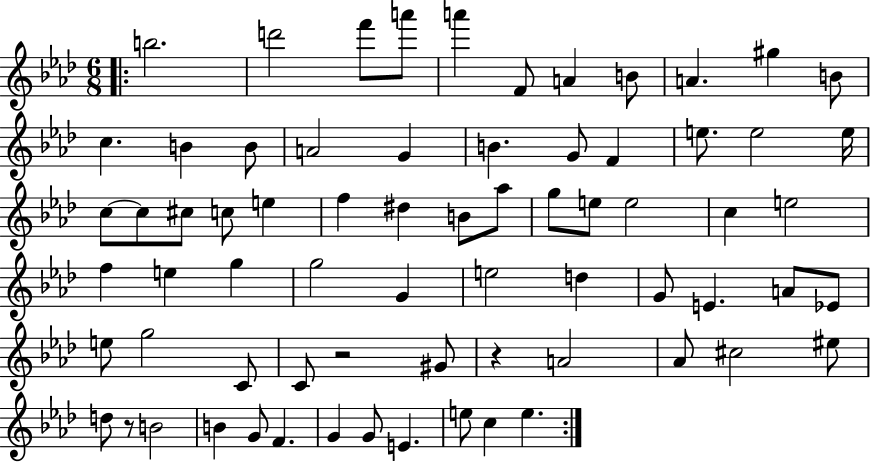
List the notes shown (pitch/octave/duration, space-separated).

B5/h. D6/h F6/e A6/e A6/q F4/e A4/q B4/e A4/q. G#5/q B4/e C5/q. B4/q B4/e A4/h G4/q B4/q. G4/e F4/q E5/e. E5/h E5/s C5/e C5/e C#5/e C5/e E5/q F5/q D#5/q B4/e Ab5/e G5/e E5/e E5/h C5/q E5/h F5/q E5/q G5/q G5/h G4/q E5/h D5/q G4/e E4/q. A4/e Eb4/e E5/e G5/h C4/e C4/e R/h G#4/e R/q A4/h Ab4/e C#5/h E#5/e D5/e R/e B4/h B4/q G4/e F4/q. G4/q G4/e E4/q. E5/e C5/q E5/q.